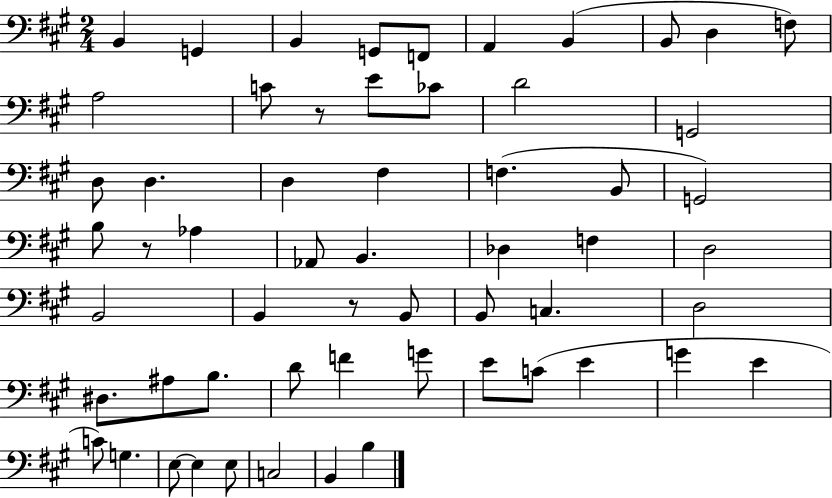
X:1
T:
M:2/4
L:1/8
K:A clef=bass
B,,2 =G,,2 | B,,2 =G,, =F,, | A,,2 (B,,2 | B,, D,2 =F,) |
A,4 | =C z E _C | D4 | =G,,4 |
D, D,3 | D,2 F,2 | (=F,3 B,, | =G,,4) |
B, z _A,2 | _A,, B,,3 | _D,2 =F,2 | D,4 |
B,,4 | B,,2 z B,, | B,, =C,3 | D,4 |
^D,3/2 ^A, B,3/2 | D =F2 =G | E (=C E2 | =G2 E2 |
=C) =G,3 | E,- E,2 E, | =C,4 | B,,2 B,2 |]